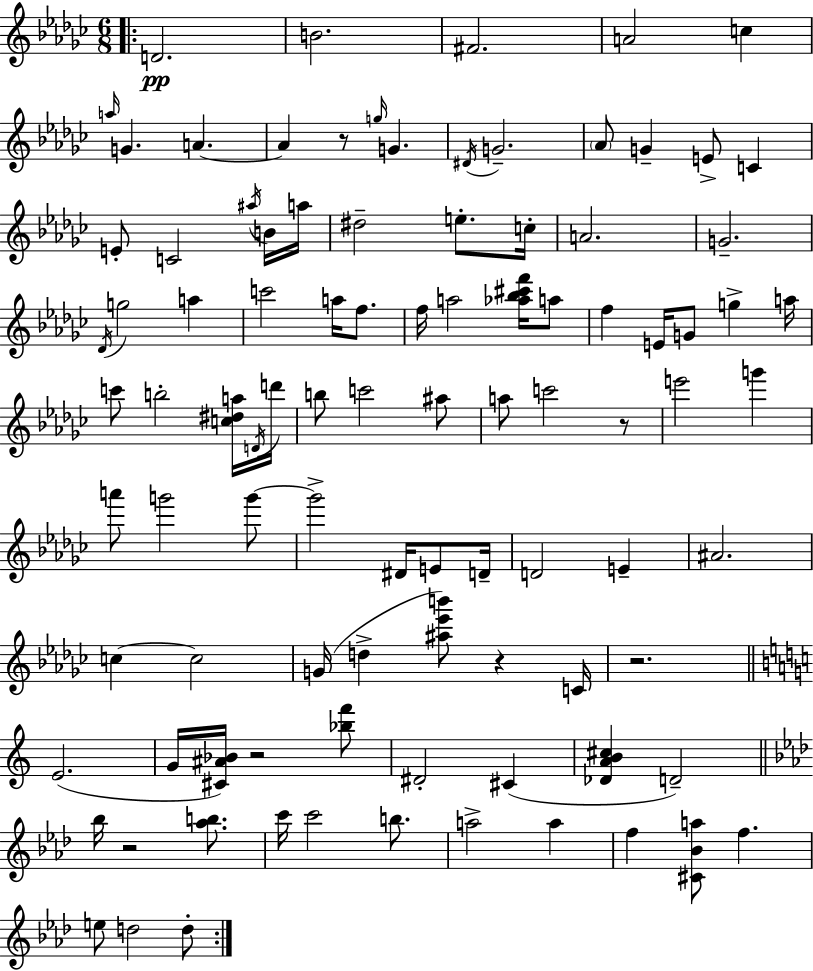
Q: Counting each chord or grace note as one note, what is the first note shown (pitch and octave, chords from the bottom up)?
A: D4